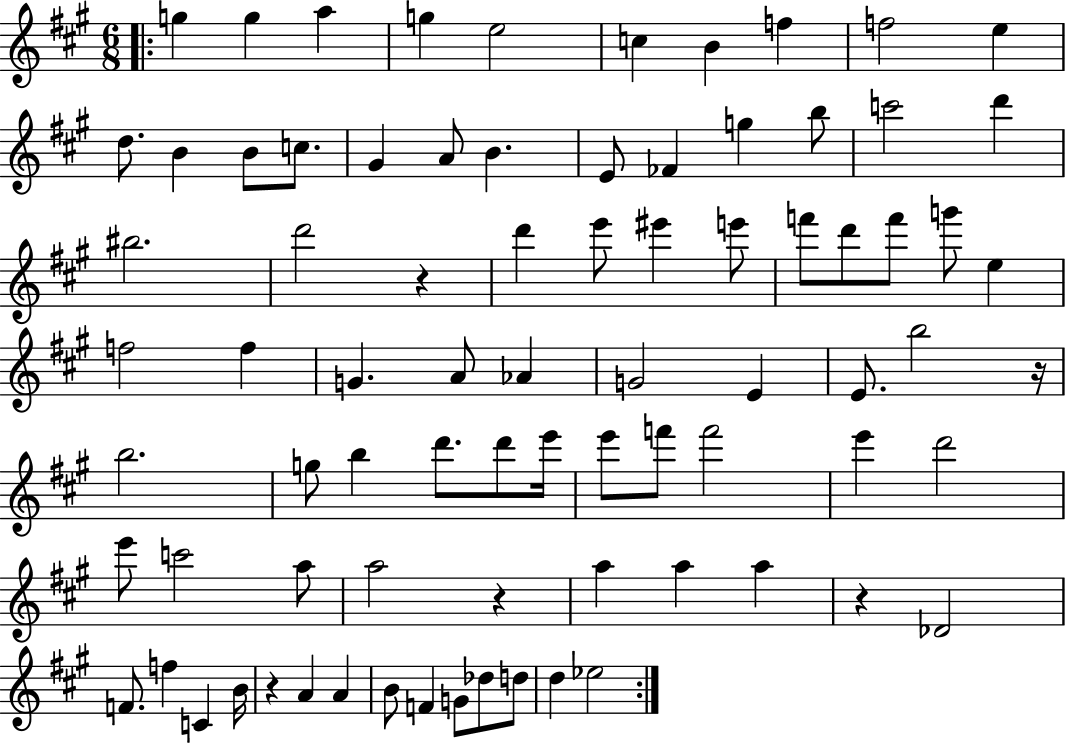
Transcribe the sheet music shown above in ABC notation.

X:1
T:
M:6/8
L:1/8
K:A
|: =g2 =g2 a2 | =g2 e4 | =c2 B2 =f2 | =f4 e2 |
d3/2 B2 B =c3/2 | G2 A B3 | E _F2 =g2 b | =c'4 d'2 |
^b6 | d'4 z2 | d'2 e' ^e'2 =e' | =f' d' =f' =g' e2 |
=f4 =f2 | =G3 A _A2 | =G4 E2 | E3/2 b4 z/2 |
b6 | =g b2 d'3/2 d' e'/2 | e' =f' =f'4 | e'2 d'4 |
e' =c'4 a | a4 z2 | a2 a2 a2 | z2 _D4 |
=F3/2 =f2 =C2 B/2 | z2 A2 A2 | B =F2 =G _d =d | d2 _e4 :|